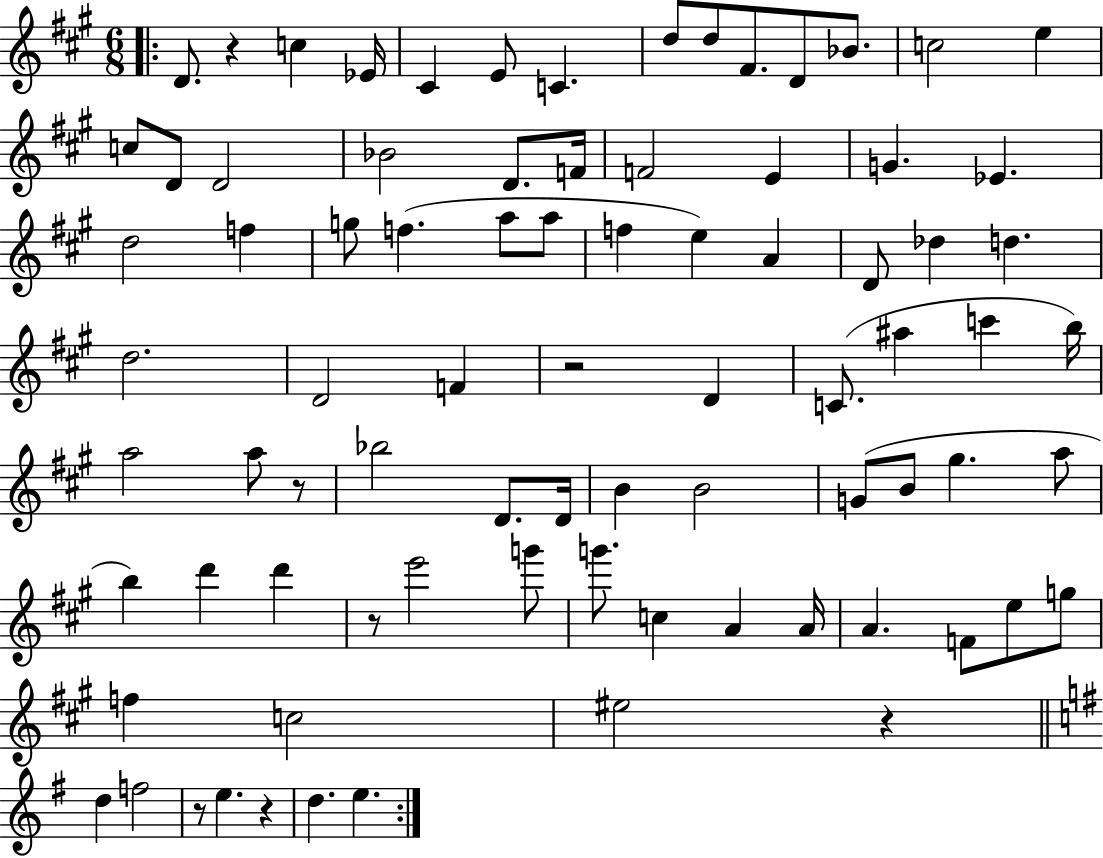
X:1
T:
M:6/8
L:1/8
K:A
|: D3/2 z2 =c2 _E/2 | C2 E =C3 | d d F3/2 D _B3/2 | =c4 e2 |
=c D D4 | _B4 D3/2 =F/2 | =F4 E2 | =G3 _E3 |
d4 =f2 | =g (=f3 a a | =f2 e2) A2 | D _d2 =d3 |
d6 | D4 =F2 | z4 D2 | (=C3/2 ^a2 =c'2 b/2) |
a4 a z | _b4 D3/2 D/2 | B2 B4 | (=G B ^g3 a |
b2) d'2 d'2 | z e'4 =g' | =g'3/2 =c2 A2 A/2 | A3 =F e =g |
=f2 =c4 | ^e4 z2 ||
K:G
d2 =f4 | z e3 z2 | d3 e3 :|